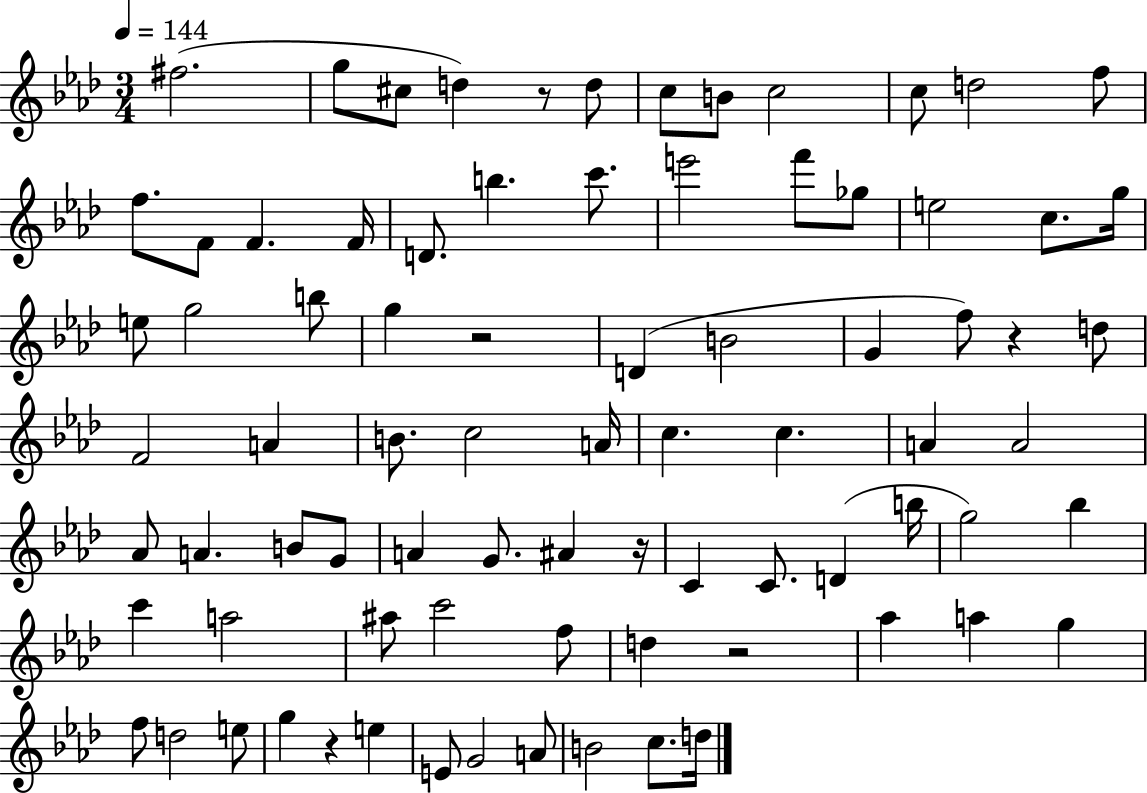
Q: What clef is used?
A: treble